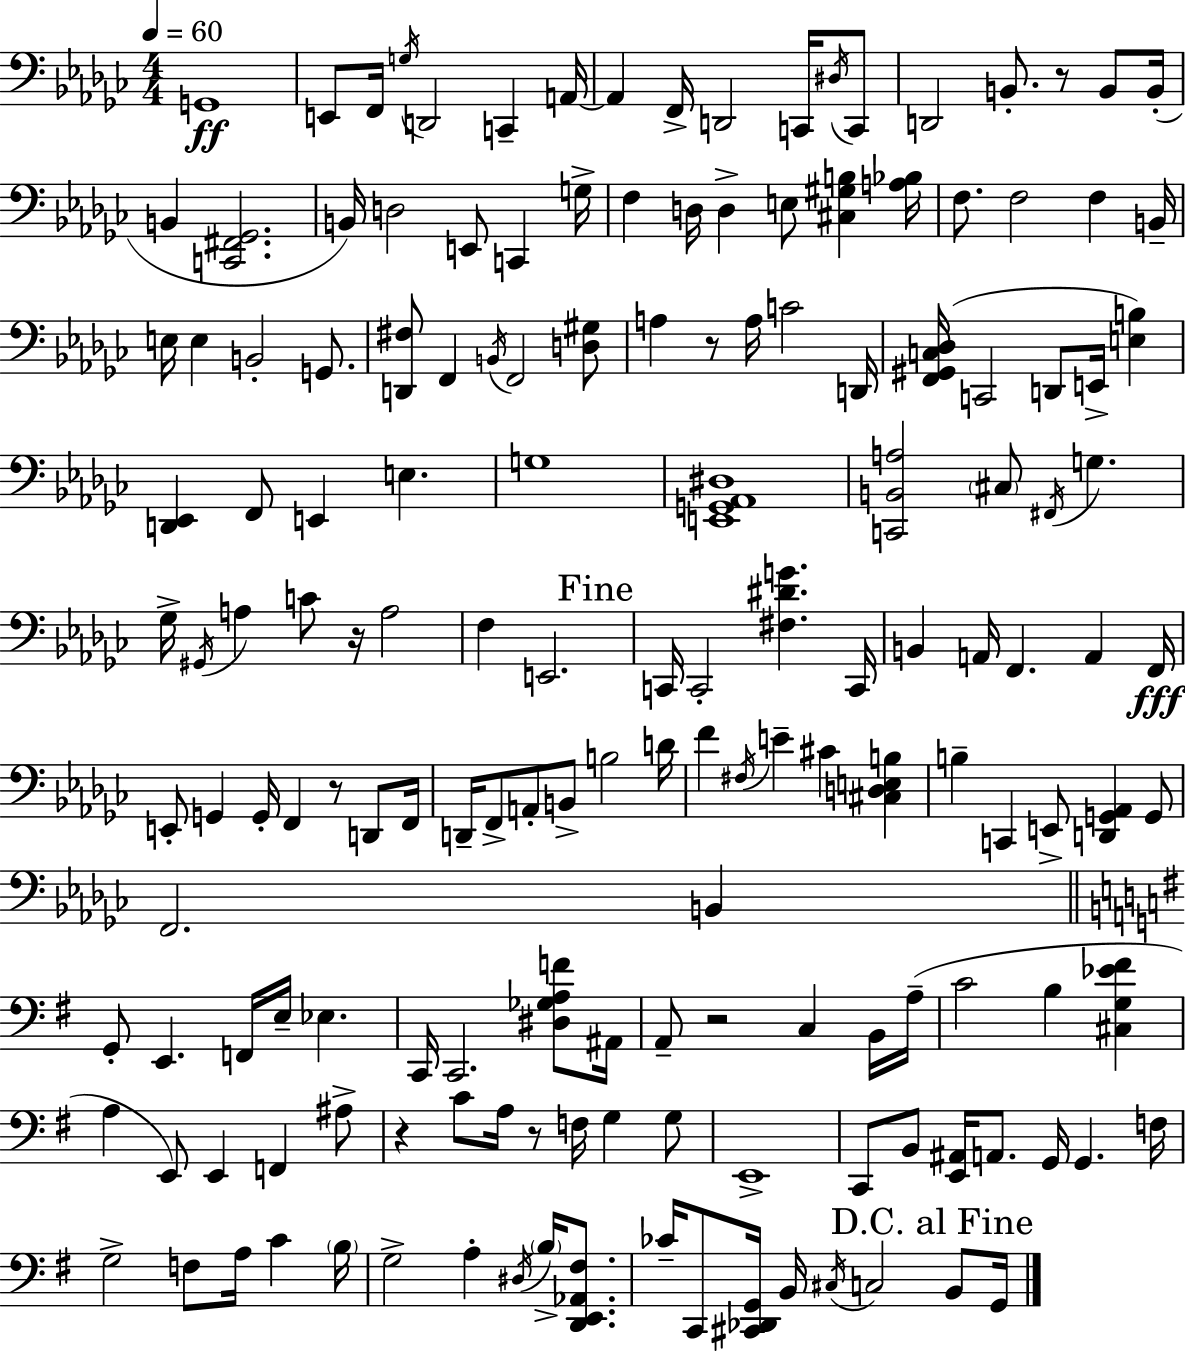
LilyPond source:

{
  \clef bass
  \numericTimeSignature
  \time 4/4
  \key ees \minor
  \tempo 4 = 60
  g,1\ff | e,8 f,16 \acciaccatura { g16 } d,2 c,4-- a,16~ | a,4 f,16-> d,2 c,16 \acciaccatura { dis16 } c,8 | d,2 b,8.-. r8 b,8 b,16-.( | \break b,4 <c, fis, ges,>2. | b,16) d2 e,8 c,4 g16-> | f4 d16 d4-> e8 <cis gis b>4 <a bes>16 | f8. f2 f4 b,16-- | \break e16 e4 b,2-. g,8. | <d, fis>8 f,4 \acciaccatura { b,16 } f,2 <d gis>8 | a4 r8 a16 c'2 d,16 | <f, gis, c des>16( c,2 d,8 e,16-> <e b>4) | \break <d, ees,>4 f,8 e,4 e4. | g1 | <e, g, aes, dis>1 | <c, b, a>2 \parenthesize cis8 \acciaccatura { fis,16 } g4. | \break ges16-> \acciaccatura { gis,16 } a4 c'8 r16 a2 | f4 e,2. | \once \override Score.RehearsalMark.break-visibility = #begin-of-line-invisible \once \override Score.RehearsalMark.self-alignment-X = #RIGHT \mark "Fine" c,16 c,2-. <fis dis' g'>4. c,16 | b,4 a,16 f,4. a,4 f,16\fff | \break e,8-. g,4 g,16-. f,4 r8 d,8 f,16 | d,16-- f,8-> a,8-. b,8-> b2 d'16 | f'4 \acciaccatura { fis16 } e'4-- cis'4 <cis d e b>4 | b4-- c,4 e,8-> <d, g, aes,>4 g,8 | \break f,2. b,4 | \bar "||" \break \key e \minor g,8-. e,4. f,16 e16-- ees4. | c,16 c,2. <dis ges a f'>8 ais,16 | a,8-- r2 c4 b,16 a16--( | c'2 b4 <cis g ees' fis'>4 | \break a4 e,8) e,4 f,4 ais8-> | r4 c'8 a16 r8 f16 g4 g8 | e,1-> | c,8 b,8 <e, ais,>16 a,8. g,16 g,4. f16 | \break g2-> f8 a16 c'4 \parenthesize b16 | g2-> a4-. \acciaccatura { dis16 } \parenthesize b16-> <d, e, aes, fis>8. | ces'16-- c,8 <cis, des, g,>16 b,16 \acciaccatura { cis16 } c2 b,8 g,16 | \once \override Score.RehearsalMark.break-visibility = #begin-of-line-invisible \once \override Score.RehearsalMark.self-alignment-X = #RIGHT \mark "D.C. al Fine" \bar "|."
}